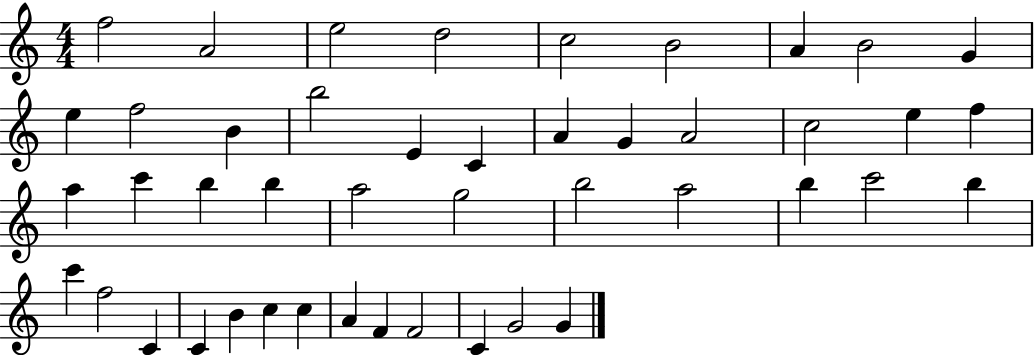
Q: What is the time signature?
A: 4/4